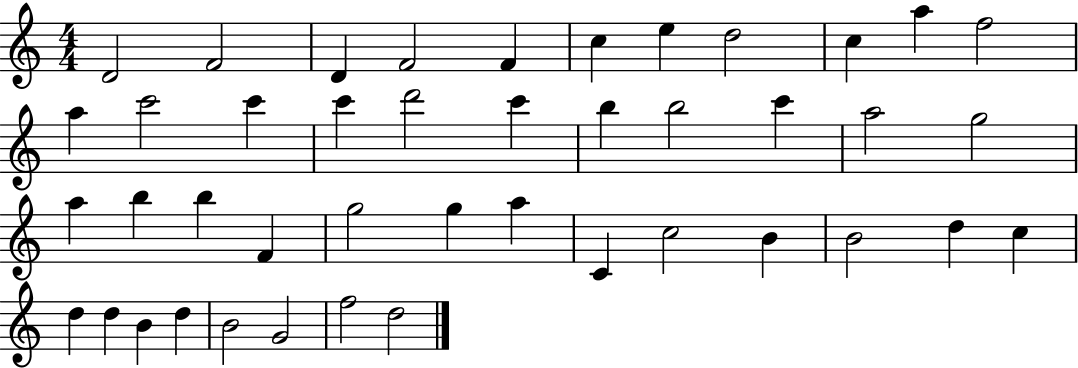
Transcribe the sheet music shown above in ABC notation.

X:1
T:
M:4/4
L:1/8
K:C
D4 F4 | D2 F4 F2 | c2 e2 d4 | c2 a2 f4 |
a2 c'4 c'2 | c'2 d'4 c'2 | b2 b4 c'2 | a4 g4 |
a2 b2 b2 F2 | g4 g2 a2 | C2 c4 B2 | B4 d2 c2 |
d2 d2 B2 d2 | B4 G4 | f4 d4 |]